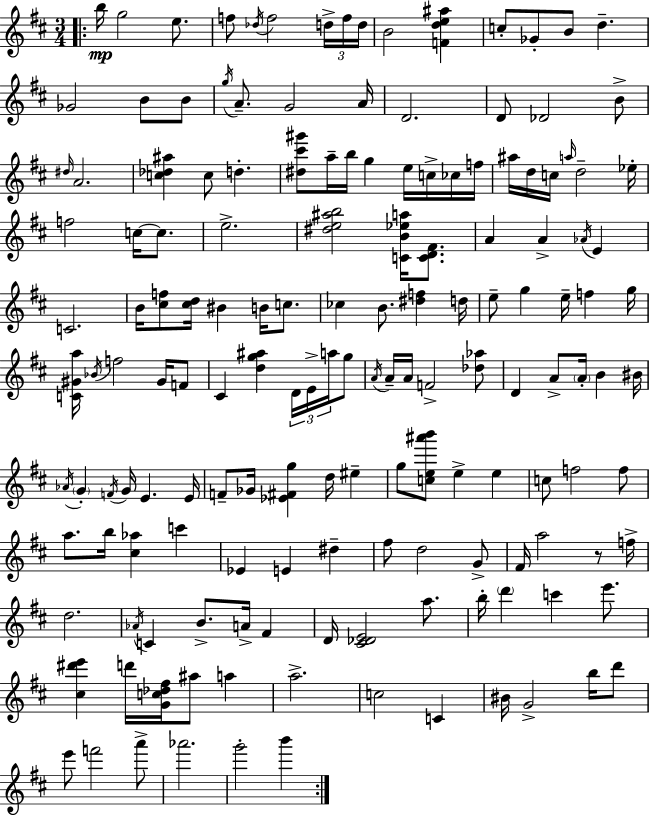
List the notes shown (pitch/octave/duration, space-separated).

B5/s G5/h E5/e. F5/e {Db5/s} F5/h 3(D5/s F5/s D5/s) B4/h [F4,D5,E5,A#5]/q C5/e Gb4/e B4/e D5/q. Gb4/h B4/e B4/e {G5/s} A4/e. G4/h A4/s D4/h. D4/e Db4/h B4/e {D#5/s} A4/h. [C5,Db5,A#5]/q C5/e D5/q. [D#5,C#6,G#6]/e A5/s B5/s G5/q E5/s C5/s Cb5/s F5/s A#5/s D5/s C5/s {A5/s} D5/h Eb5/s F5/h C5/s C5/e. E5/h. [D#5,E5,A#5,B5]/h [C4,B4,Eb5,A5]/s [C4,D4,F#4]/e. A4/q A4/q {Ab4/s} E4/q C4/h. B4/s [C#5,F5]/e [C#5,D5]/s B#4/q B4/s C5/e. Cb5/q B4/e. [D#5,F5]/q D5/s E5/e G5/q E5/s F5/q G5/s [C4,G#4,A5]/s {Bb4/s} F5/h G#4/s F4/e C#4/q [D5,G5,A#5]/q 3(D4/s E4/s A5/s) G5/e {A4/s} A4/s A4/s F4/h [Db5,Ab5]/e D4/q A4/e A4/s B4/q B#4/s {Ab4/s} G4/q {F4/s} G4/s E4/q. E4/s F4/e Gb4/s [Eb4,F#4,G5]/q D5/s E#5/q G5/e [C5,E5,A#6,B6]/e E5/q E5/q C5/e F5/h F5/e A5/e. B5/s [C#5,Ab5]/q C6/q Eb4/q E4/q D#5/q F#5/e D5/h G4/e F#4/s A5/h R/e F5/s D5/h. {Ab4/s} C4/q B4/e. A4/s F#4/q D4/s [C#4,Db4,E4]/h A5/e. B5/s D6/q C6/q E6/e. [C#5,D#6,E6]/q D6/s [G4,C5,Db5,F#5]/s A#5/e A5/q A5/h. C5/h C4/q B#4/s G4/h B5/s D6/e E6/e F6/h A6/e Ab6/h. G6/h B6/q